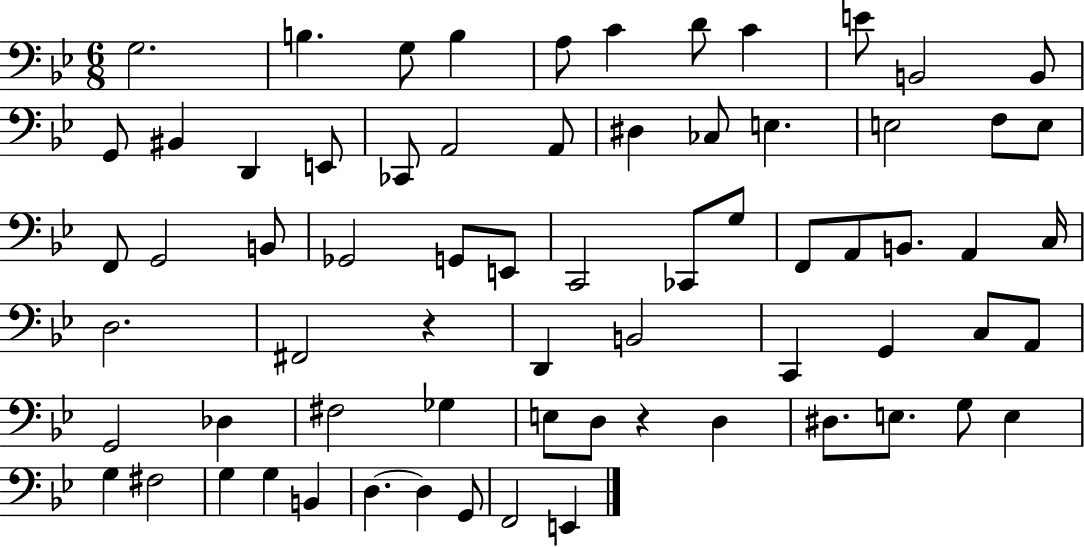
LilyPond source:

{
  \clef bass
  \numericTimeSignature
  \time 6/8
  \key bes \major
  g2. | b4. g8 b4 | a8 c'4 d'8 c'4 | e'8 b,2 b,8 | \break g,8 bis,4 d,4 e,8 | ces,8 a,2 a,8 | dis4 ces8 e4. | e2 f8 e8 | \break f,8 g,2 b,8 | ges,2 g,8 e,8 | c,2 ces,8 g8 | f,8 a,8 b,8. a,4 c16 | \break d2. | fis,2 r4 | d,4 b,2 | c,4 g,4 c8 a,8 | \break g,2 des4 | fis2 ges4 | e8 d8 r4 d4 | dis8. e8. g8 e4 | \break g4 fis2 | g4 g4 b,4 | d4.~ d4 g,8 | f,2 e,4 | \break \bar "|."
}